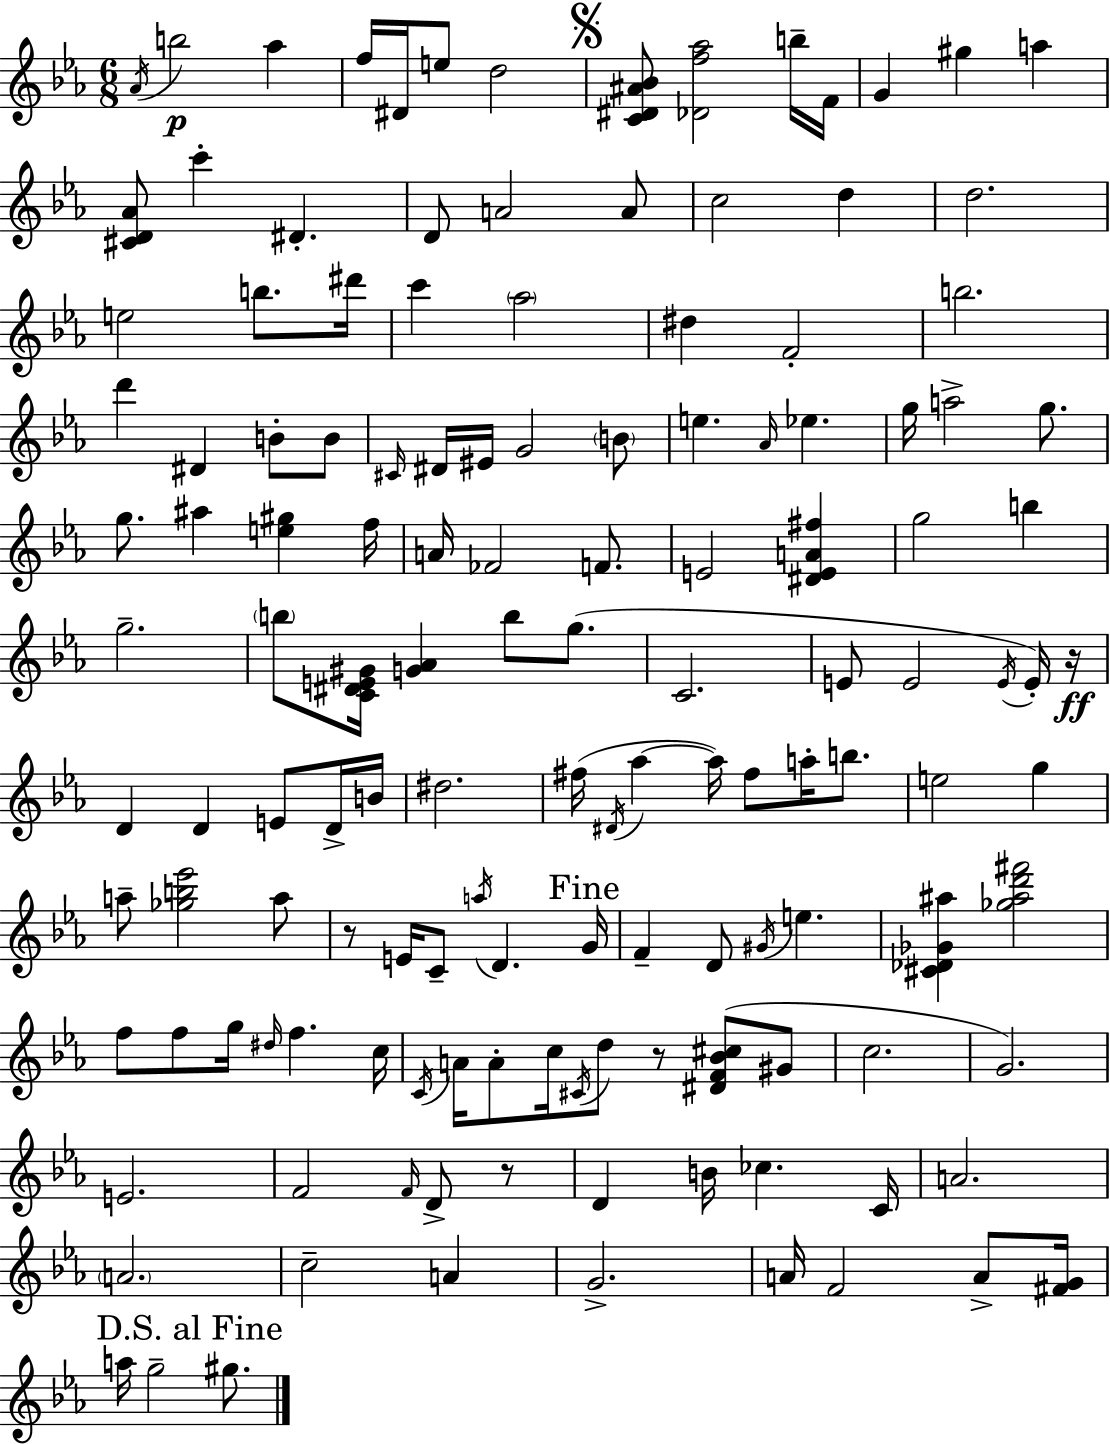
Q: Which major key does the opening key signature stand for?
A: Eb major